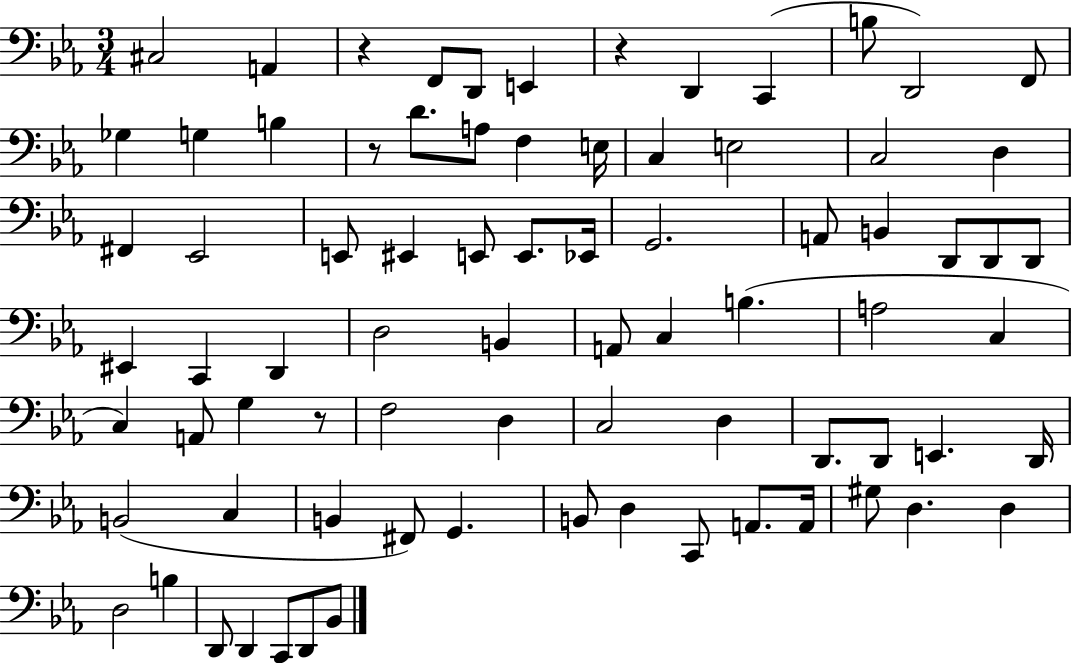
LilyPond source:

{
  \clef bass
  \numericTimeSignature
  \time 3/4
  \key ees \major
  cis2 a,4 | r4 f,8 d,8 e,4 | r4 d,4 c,4( | b8 d,2) f,8 | \break ges4 g4 b4 | r8 d'8. a8 f4 e16 | c4 e2 | c2 d4 | \break fis,4 ees,2 | e,8 eis,4 e,8 e,8. ees,16 | g,2. | a,8 b,4 d,8 d,8 d,8 | \break eis,4 c,4 d,4 | d2 b,4 | a,8 c4 b4.( | a2 c4 | \break c4) a,8 g4 r8 | f2 d4 | c2 d4 | d,8. d,8 e,4. d,16 | \break b,2( c4 | b,4 fis,8) g,4. | b,8 d4 c,8 a,8. a,16 | gis8 d4. d4 | \break d2 b4 | d,8 d,4 c,8 d,8 bes,8 | \bar "|."
}